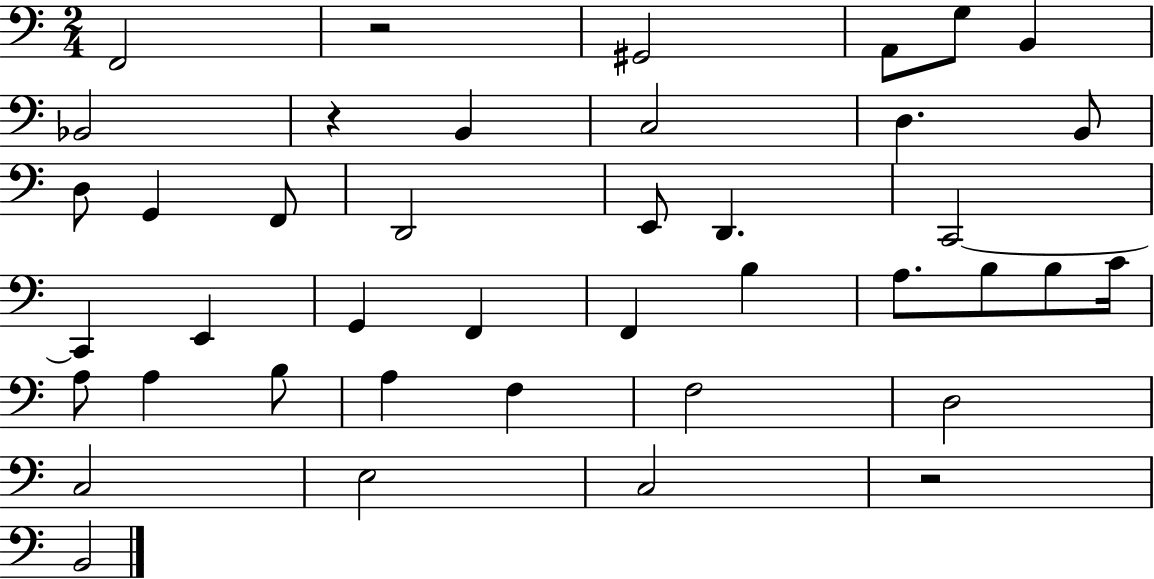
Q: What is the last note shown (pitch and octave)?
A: B2